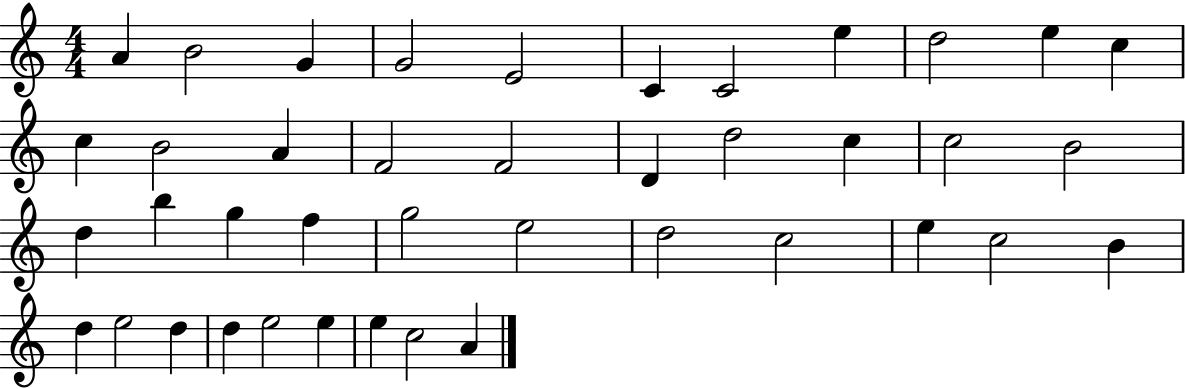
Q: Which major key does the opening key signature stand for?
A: C major